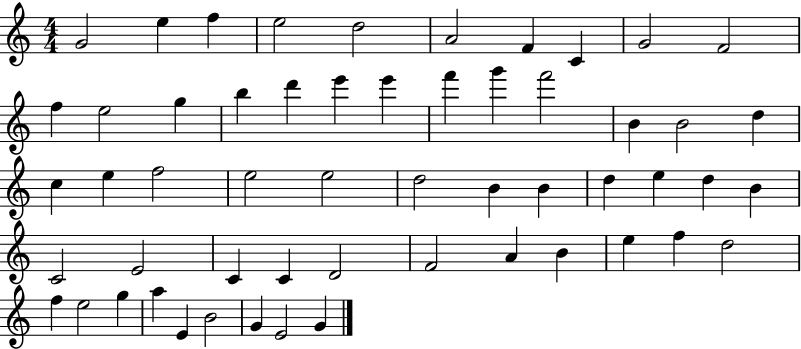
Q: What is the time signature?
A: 4/4